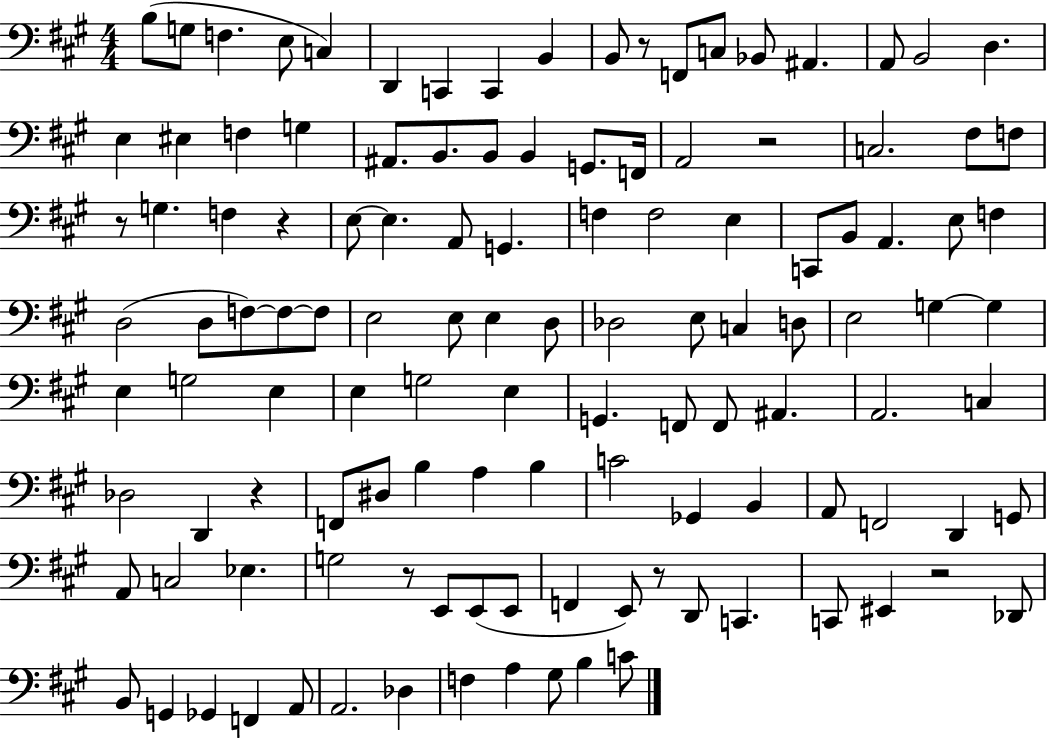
X:1
T:
M:4/4
L:1/8
K:A clef=bass
(B, =G, =F,3 E, =C,2) | D,,2 =C,,2 =C,,2 B,,2 | B,, z =F,, =C, _B,, ^A,,3 | A,, B,,4 D,3 |
E,2 ^E,2 =F,2 =G,2 | ^A,,3/2 B,,3/2 B,, B,,2 =G,,3/2 =F,,/2 | A,,4 z4 | =C,6 F, =F, |
z =G,3 =F,2 z2 | E,- E,3 A,, =G,,3 | =F,2 =F,4 E,2 | =C,, B,, A,,3 E, =F,2 |
(D,4 D, =F,-) =F,- =F, | E,4 E, E,2 D, | _D,4 E, =C,2 =D, | E,4 =G,2- =G,2 |
E,2 =G,4 E,2 | E,2 =G,4 E,2 | =G,,3 =F,, =F,, ^A,,3 | A,,6 =C,2 |
_D,4 =D,,2 z2 | =F,, ^D, B,2 A,2 B,2 | =C4 _G,,2 B,,2 | A,, =F,,4 D,,2 =G,, |
A,, =C,4 _E,3 | =G,4 z E,, (E,, E,, | =F,,2 E,,) z D,, =C,,3 | =C,, ^E,,2 z4 _D,, |
B,, =G,,2 _G,,2 =F,,2 A,, | A,,6 _D,2 | =F,2 A,2 G, B,2 =C |]